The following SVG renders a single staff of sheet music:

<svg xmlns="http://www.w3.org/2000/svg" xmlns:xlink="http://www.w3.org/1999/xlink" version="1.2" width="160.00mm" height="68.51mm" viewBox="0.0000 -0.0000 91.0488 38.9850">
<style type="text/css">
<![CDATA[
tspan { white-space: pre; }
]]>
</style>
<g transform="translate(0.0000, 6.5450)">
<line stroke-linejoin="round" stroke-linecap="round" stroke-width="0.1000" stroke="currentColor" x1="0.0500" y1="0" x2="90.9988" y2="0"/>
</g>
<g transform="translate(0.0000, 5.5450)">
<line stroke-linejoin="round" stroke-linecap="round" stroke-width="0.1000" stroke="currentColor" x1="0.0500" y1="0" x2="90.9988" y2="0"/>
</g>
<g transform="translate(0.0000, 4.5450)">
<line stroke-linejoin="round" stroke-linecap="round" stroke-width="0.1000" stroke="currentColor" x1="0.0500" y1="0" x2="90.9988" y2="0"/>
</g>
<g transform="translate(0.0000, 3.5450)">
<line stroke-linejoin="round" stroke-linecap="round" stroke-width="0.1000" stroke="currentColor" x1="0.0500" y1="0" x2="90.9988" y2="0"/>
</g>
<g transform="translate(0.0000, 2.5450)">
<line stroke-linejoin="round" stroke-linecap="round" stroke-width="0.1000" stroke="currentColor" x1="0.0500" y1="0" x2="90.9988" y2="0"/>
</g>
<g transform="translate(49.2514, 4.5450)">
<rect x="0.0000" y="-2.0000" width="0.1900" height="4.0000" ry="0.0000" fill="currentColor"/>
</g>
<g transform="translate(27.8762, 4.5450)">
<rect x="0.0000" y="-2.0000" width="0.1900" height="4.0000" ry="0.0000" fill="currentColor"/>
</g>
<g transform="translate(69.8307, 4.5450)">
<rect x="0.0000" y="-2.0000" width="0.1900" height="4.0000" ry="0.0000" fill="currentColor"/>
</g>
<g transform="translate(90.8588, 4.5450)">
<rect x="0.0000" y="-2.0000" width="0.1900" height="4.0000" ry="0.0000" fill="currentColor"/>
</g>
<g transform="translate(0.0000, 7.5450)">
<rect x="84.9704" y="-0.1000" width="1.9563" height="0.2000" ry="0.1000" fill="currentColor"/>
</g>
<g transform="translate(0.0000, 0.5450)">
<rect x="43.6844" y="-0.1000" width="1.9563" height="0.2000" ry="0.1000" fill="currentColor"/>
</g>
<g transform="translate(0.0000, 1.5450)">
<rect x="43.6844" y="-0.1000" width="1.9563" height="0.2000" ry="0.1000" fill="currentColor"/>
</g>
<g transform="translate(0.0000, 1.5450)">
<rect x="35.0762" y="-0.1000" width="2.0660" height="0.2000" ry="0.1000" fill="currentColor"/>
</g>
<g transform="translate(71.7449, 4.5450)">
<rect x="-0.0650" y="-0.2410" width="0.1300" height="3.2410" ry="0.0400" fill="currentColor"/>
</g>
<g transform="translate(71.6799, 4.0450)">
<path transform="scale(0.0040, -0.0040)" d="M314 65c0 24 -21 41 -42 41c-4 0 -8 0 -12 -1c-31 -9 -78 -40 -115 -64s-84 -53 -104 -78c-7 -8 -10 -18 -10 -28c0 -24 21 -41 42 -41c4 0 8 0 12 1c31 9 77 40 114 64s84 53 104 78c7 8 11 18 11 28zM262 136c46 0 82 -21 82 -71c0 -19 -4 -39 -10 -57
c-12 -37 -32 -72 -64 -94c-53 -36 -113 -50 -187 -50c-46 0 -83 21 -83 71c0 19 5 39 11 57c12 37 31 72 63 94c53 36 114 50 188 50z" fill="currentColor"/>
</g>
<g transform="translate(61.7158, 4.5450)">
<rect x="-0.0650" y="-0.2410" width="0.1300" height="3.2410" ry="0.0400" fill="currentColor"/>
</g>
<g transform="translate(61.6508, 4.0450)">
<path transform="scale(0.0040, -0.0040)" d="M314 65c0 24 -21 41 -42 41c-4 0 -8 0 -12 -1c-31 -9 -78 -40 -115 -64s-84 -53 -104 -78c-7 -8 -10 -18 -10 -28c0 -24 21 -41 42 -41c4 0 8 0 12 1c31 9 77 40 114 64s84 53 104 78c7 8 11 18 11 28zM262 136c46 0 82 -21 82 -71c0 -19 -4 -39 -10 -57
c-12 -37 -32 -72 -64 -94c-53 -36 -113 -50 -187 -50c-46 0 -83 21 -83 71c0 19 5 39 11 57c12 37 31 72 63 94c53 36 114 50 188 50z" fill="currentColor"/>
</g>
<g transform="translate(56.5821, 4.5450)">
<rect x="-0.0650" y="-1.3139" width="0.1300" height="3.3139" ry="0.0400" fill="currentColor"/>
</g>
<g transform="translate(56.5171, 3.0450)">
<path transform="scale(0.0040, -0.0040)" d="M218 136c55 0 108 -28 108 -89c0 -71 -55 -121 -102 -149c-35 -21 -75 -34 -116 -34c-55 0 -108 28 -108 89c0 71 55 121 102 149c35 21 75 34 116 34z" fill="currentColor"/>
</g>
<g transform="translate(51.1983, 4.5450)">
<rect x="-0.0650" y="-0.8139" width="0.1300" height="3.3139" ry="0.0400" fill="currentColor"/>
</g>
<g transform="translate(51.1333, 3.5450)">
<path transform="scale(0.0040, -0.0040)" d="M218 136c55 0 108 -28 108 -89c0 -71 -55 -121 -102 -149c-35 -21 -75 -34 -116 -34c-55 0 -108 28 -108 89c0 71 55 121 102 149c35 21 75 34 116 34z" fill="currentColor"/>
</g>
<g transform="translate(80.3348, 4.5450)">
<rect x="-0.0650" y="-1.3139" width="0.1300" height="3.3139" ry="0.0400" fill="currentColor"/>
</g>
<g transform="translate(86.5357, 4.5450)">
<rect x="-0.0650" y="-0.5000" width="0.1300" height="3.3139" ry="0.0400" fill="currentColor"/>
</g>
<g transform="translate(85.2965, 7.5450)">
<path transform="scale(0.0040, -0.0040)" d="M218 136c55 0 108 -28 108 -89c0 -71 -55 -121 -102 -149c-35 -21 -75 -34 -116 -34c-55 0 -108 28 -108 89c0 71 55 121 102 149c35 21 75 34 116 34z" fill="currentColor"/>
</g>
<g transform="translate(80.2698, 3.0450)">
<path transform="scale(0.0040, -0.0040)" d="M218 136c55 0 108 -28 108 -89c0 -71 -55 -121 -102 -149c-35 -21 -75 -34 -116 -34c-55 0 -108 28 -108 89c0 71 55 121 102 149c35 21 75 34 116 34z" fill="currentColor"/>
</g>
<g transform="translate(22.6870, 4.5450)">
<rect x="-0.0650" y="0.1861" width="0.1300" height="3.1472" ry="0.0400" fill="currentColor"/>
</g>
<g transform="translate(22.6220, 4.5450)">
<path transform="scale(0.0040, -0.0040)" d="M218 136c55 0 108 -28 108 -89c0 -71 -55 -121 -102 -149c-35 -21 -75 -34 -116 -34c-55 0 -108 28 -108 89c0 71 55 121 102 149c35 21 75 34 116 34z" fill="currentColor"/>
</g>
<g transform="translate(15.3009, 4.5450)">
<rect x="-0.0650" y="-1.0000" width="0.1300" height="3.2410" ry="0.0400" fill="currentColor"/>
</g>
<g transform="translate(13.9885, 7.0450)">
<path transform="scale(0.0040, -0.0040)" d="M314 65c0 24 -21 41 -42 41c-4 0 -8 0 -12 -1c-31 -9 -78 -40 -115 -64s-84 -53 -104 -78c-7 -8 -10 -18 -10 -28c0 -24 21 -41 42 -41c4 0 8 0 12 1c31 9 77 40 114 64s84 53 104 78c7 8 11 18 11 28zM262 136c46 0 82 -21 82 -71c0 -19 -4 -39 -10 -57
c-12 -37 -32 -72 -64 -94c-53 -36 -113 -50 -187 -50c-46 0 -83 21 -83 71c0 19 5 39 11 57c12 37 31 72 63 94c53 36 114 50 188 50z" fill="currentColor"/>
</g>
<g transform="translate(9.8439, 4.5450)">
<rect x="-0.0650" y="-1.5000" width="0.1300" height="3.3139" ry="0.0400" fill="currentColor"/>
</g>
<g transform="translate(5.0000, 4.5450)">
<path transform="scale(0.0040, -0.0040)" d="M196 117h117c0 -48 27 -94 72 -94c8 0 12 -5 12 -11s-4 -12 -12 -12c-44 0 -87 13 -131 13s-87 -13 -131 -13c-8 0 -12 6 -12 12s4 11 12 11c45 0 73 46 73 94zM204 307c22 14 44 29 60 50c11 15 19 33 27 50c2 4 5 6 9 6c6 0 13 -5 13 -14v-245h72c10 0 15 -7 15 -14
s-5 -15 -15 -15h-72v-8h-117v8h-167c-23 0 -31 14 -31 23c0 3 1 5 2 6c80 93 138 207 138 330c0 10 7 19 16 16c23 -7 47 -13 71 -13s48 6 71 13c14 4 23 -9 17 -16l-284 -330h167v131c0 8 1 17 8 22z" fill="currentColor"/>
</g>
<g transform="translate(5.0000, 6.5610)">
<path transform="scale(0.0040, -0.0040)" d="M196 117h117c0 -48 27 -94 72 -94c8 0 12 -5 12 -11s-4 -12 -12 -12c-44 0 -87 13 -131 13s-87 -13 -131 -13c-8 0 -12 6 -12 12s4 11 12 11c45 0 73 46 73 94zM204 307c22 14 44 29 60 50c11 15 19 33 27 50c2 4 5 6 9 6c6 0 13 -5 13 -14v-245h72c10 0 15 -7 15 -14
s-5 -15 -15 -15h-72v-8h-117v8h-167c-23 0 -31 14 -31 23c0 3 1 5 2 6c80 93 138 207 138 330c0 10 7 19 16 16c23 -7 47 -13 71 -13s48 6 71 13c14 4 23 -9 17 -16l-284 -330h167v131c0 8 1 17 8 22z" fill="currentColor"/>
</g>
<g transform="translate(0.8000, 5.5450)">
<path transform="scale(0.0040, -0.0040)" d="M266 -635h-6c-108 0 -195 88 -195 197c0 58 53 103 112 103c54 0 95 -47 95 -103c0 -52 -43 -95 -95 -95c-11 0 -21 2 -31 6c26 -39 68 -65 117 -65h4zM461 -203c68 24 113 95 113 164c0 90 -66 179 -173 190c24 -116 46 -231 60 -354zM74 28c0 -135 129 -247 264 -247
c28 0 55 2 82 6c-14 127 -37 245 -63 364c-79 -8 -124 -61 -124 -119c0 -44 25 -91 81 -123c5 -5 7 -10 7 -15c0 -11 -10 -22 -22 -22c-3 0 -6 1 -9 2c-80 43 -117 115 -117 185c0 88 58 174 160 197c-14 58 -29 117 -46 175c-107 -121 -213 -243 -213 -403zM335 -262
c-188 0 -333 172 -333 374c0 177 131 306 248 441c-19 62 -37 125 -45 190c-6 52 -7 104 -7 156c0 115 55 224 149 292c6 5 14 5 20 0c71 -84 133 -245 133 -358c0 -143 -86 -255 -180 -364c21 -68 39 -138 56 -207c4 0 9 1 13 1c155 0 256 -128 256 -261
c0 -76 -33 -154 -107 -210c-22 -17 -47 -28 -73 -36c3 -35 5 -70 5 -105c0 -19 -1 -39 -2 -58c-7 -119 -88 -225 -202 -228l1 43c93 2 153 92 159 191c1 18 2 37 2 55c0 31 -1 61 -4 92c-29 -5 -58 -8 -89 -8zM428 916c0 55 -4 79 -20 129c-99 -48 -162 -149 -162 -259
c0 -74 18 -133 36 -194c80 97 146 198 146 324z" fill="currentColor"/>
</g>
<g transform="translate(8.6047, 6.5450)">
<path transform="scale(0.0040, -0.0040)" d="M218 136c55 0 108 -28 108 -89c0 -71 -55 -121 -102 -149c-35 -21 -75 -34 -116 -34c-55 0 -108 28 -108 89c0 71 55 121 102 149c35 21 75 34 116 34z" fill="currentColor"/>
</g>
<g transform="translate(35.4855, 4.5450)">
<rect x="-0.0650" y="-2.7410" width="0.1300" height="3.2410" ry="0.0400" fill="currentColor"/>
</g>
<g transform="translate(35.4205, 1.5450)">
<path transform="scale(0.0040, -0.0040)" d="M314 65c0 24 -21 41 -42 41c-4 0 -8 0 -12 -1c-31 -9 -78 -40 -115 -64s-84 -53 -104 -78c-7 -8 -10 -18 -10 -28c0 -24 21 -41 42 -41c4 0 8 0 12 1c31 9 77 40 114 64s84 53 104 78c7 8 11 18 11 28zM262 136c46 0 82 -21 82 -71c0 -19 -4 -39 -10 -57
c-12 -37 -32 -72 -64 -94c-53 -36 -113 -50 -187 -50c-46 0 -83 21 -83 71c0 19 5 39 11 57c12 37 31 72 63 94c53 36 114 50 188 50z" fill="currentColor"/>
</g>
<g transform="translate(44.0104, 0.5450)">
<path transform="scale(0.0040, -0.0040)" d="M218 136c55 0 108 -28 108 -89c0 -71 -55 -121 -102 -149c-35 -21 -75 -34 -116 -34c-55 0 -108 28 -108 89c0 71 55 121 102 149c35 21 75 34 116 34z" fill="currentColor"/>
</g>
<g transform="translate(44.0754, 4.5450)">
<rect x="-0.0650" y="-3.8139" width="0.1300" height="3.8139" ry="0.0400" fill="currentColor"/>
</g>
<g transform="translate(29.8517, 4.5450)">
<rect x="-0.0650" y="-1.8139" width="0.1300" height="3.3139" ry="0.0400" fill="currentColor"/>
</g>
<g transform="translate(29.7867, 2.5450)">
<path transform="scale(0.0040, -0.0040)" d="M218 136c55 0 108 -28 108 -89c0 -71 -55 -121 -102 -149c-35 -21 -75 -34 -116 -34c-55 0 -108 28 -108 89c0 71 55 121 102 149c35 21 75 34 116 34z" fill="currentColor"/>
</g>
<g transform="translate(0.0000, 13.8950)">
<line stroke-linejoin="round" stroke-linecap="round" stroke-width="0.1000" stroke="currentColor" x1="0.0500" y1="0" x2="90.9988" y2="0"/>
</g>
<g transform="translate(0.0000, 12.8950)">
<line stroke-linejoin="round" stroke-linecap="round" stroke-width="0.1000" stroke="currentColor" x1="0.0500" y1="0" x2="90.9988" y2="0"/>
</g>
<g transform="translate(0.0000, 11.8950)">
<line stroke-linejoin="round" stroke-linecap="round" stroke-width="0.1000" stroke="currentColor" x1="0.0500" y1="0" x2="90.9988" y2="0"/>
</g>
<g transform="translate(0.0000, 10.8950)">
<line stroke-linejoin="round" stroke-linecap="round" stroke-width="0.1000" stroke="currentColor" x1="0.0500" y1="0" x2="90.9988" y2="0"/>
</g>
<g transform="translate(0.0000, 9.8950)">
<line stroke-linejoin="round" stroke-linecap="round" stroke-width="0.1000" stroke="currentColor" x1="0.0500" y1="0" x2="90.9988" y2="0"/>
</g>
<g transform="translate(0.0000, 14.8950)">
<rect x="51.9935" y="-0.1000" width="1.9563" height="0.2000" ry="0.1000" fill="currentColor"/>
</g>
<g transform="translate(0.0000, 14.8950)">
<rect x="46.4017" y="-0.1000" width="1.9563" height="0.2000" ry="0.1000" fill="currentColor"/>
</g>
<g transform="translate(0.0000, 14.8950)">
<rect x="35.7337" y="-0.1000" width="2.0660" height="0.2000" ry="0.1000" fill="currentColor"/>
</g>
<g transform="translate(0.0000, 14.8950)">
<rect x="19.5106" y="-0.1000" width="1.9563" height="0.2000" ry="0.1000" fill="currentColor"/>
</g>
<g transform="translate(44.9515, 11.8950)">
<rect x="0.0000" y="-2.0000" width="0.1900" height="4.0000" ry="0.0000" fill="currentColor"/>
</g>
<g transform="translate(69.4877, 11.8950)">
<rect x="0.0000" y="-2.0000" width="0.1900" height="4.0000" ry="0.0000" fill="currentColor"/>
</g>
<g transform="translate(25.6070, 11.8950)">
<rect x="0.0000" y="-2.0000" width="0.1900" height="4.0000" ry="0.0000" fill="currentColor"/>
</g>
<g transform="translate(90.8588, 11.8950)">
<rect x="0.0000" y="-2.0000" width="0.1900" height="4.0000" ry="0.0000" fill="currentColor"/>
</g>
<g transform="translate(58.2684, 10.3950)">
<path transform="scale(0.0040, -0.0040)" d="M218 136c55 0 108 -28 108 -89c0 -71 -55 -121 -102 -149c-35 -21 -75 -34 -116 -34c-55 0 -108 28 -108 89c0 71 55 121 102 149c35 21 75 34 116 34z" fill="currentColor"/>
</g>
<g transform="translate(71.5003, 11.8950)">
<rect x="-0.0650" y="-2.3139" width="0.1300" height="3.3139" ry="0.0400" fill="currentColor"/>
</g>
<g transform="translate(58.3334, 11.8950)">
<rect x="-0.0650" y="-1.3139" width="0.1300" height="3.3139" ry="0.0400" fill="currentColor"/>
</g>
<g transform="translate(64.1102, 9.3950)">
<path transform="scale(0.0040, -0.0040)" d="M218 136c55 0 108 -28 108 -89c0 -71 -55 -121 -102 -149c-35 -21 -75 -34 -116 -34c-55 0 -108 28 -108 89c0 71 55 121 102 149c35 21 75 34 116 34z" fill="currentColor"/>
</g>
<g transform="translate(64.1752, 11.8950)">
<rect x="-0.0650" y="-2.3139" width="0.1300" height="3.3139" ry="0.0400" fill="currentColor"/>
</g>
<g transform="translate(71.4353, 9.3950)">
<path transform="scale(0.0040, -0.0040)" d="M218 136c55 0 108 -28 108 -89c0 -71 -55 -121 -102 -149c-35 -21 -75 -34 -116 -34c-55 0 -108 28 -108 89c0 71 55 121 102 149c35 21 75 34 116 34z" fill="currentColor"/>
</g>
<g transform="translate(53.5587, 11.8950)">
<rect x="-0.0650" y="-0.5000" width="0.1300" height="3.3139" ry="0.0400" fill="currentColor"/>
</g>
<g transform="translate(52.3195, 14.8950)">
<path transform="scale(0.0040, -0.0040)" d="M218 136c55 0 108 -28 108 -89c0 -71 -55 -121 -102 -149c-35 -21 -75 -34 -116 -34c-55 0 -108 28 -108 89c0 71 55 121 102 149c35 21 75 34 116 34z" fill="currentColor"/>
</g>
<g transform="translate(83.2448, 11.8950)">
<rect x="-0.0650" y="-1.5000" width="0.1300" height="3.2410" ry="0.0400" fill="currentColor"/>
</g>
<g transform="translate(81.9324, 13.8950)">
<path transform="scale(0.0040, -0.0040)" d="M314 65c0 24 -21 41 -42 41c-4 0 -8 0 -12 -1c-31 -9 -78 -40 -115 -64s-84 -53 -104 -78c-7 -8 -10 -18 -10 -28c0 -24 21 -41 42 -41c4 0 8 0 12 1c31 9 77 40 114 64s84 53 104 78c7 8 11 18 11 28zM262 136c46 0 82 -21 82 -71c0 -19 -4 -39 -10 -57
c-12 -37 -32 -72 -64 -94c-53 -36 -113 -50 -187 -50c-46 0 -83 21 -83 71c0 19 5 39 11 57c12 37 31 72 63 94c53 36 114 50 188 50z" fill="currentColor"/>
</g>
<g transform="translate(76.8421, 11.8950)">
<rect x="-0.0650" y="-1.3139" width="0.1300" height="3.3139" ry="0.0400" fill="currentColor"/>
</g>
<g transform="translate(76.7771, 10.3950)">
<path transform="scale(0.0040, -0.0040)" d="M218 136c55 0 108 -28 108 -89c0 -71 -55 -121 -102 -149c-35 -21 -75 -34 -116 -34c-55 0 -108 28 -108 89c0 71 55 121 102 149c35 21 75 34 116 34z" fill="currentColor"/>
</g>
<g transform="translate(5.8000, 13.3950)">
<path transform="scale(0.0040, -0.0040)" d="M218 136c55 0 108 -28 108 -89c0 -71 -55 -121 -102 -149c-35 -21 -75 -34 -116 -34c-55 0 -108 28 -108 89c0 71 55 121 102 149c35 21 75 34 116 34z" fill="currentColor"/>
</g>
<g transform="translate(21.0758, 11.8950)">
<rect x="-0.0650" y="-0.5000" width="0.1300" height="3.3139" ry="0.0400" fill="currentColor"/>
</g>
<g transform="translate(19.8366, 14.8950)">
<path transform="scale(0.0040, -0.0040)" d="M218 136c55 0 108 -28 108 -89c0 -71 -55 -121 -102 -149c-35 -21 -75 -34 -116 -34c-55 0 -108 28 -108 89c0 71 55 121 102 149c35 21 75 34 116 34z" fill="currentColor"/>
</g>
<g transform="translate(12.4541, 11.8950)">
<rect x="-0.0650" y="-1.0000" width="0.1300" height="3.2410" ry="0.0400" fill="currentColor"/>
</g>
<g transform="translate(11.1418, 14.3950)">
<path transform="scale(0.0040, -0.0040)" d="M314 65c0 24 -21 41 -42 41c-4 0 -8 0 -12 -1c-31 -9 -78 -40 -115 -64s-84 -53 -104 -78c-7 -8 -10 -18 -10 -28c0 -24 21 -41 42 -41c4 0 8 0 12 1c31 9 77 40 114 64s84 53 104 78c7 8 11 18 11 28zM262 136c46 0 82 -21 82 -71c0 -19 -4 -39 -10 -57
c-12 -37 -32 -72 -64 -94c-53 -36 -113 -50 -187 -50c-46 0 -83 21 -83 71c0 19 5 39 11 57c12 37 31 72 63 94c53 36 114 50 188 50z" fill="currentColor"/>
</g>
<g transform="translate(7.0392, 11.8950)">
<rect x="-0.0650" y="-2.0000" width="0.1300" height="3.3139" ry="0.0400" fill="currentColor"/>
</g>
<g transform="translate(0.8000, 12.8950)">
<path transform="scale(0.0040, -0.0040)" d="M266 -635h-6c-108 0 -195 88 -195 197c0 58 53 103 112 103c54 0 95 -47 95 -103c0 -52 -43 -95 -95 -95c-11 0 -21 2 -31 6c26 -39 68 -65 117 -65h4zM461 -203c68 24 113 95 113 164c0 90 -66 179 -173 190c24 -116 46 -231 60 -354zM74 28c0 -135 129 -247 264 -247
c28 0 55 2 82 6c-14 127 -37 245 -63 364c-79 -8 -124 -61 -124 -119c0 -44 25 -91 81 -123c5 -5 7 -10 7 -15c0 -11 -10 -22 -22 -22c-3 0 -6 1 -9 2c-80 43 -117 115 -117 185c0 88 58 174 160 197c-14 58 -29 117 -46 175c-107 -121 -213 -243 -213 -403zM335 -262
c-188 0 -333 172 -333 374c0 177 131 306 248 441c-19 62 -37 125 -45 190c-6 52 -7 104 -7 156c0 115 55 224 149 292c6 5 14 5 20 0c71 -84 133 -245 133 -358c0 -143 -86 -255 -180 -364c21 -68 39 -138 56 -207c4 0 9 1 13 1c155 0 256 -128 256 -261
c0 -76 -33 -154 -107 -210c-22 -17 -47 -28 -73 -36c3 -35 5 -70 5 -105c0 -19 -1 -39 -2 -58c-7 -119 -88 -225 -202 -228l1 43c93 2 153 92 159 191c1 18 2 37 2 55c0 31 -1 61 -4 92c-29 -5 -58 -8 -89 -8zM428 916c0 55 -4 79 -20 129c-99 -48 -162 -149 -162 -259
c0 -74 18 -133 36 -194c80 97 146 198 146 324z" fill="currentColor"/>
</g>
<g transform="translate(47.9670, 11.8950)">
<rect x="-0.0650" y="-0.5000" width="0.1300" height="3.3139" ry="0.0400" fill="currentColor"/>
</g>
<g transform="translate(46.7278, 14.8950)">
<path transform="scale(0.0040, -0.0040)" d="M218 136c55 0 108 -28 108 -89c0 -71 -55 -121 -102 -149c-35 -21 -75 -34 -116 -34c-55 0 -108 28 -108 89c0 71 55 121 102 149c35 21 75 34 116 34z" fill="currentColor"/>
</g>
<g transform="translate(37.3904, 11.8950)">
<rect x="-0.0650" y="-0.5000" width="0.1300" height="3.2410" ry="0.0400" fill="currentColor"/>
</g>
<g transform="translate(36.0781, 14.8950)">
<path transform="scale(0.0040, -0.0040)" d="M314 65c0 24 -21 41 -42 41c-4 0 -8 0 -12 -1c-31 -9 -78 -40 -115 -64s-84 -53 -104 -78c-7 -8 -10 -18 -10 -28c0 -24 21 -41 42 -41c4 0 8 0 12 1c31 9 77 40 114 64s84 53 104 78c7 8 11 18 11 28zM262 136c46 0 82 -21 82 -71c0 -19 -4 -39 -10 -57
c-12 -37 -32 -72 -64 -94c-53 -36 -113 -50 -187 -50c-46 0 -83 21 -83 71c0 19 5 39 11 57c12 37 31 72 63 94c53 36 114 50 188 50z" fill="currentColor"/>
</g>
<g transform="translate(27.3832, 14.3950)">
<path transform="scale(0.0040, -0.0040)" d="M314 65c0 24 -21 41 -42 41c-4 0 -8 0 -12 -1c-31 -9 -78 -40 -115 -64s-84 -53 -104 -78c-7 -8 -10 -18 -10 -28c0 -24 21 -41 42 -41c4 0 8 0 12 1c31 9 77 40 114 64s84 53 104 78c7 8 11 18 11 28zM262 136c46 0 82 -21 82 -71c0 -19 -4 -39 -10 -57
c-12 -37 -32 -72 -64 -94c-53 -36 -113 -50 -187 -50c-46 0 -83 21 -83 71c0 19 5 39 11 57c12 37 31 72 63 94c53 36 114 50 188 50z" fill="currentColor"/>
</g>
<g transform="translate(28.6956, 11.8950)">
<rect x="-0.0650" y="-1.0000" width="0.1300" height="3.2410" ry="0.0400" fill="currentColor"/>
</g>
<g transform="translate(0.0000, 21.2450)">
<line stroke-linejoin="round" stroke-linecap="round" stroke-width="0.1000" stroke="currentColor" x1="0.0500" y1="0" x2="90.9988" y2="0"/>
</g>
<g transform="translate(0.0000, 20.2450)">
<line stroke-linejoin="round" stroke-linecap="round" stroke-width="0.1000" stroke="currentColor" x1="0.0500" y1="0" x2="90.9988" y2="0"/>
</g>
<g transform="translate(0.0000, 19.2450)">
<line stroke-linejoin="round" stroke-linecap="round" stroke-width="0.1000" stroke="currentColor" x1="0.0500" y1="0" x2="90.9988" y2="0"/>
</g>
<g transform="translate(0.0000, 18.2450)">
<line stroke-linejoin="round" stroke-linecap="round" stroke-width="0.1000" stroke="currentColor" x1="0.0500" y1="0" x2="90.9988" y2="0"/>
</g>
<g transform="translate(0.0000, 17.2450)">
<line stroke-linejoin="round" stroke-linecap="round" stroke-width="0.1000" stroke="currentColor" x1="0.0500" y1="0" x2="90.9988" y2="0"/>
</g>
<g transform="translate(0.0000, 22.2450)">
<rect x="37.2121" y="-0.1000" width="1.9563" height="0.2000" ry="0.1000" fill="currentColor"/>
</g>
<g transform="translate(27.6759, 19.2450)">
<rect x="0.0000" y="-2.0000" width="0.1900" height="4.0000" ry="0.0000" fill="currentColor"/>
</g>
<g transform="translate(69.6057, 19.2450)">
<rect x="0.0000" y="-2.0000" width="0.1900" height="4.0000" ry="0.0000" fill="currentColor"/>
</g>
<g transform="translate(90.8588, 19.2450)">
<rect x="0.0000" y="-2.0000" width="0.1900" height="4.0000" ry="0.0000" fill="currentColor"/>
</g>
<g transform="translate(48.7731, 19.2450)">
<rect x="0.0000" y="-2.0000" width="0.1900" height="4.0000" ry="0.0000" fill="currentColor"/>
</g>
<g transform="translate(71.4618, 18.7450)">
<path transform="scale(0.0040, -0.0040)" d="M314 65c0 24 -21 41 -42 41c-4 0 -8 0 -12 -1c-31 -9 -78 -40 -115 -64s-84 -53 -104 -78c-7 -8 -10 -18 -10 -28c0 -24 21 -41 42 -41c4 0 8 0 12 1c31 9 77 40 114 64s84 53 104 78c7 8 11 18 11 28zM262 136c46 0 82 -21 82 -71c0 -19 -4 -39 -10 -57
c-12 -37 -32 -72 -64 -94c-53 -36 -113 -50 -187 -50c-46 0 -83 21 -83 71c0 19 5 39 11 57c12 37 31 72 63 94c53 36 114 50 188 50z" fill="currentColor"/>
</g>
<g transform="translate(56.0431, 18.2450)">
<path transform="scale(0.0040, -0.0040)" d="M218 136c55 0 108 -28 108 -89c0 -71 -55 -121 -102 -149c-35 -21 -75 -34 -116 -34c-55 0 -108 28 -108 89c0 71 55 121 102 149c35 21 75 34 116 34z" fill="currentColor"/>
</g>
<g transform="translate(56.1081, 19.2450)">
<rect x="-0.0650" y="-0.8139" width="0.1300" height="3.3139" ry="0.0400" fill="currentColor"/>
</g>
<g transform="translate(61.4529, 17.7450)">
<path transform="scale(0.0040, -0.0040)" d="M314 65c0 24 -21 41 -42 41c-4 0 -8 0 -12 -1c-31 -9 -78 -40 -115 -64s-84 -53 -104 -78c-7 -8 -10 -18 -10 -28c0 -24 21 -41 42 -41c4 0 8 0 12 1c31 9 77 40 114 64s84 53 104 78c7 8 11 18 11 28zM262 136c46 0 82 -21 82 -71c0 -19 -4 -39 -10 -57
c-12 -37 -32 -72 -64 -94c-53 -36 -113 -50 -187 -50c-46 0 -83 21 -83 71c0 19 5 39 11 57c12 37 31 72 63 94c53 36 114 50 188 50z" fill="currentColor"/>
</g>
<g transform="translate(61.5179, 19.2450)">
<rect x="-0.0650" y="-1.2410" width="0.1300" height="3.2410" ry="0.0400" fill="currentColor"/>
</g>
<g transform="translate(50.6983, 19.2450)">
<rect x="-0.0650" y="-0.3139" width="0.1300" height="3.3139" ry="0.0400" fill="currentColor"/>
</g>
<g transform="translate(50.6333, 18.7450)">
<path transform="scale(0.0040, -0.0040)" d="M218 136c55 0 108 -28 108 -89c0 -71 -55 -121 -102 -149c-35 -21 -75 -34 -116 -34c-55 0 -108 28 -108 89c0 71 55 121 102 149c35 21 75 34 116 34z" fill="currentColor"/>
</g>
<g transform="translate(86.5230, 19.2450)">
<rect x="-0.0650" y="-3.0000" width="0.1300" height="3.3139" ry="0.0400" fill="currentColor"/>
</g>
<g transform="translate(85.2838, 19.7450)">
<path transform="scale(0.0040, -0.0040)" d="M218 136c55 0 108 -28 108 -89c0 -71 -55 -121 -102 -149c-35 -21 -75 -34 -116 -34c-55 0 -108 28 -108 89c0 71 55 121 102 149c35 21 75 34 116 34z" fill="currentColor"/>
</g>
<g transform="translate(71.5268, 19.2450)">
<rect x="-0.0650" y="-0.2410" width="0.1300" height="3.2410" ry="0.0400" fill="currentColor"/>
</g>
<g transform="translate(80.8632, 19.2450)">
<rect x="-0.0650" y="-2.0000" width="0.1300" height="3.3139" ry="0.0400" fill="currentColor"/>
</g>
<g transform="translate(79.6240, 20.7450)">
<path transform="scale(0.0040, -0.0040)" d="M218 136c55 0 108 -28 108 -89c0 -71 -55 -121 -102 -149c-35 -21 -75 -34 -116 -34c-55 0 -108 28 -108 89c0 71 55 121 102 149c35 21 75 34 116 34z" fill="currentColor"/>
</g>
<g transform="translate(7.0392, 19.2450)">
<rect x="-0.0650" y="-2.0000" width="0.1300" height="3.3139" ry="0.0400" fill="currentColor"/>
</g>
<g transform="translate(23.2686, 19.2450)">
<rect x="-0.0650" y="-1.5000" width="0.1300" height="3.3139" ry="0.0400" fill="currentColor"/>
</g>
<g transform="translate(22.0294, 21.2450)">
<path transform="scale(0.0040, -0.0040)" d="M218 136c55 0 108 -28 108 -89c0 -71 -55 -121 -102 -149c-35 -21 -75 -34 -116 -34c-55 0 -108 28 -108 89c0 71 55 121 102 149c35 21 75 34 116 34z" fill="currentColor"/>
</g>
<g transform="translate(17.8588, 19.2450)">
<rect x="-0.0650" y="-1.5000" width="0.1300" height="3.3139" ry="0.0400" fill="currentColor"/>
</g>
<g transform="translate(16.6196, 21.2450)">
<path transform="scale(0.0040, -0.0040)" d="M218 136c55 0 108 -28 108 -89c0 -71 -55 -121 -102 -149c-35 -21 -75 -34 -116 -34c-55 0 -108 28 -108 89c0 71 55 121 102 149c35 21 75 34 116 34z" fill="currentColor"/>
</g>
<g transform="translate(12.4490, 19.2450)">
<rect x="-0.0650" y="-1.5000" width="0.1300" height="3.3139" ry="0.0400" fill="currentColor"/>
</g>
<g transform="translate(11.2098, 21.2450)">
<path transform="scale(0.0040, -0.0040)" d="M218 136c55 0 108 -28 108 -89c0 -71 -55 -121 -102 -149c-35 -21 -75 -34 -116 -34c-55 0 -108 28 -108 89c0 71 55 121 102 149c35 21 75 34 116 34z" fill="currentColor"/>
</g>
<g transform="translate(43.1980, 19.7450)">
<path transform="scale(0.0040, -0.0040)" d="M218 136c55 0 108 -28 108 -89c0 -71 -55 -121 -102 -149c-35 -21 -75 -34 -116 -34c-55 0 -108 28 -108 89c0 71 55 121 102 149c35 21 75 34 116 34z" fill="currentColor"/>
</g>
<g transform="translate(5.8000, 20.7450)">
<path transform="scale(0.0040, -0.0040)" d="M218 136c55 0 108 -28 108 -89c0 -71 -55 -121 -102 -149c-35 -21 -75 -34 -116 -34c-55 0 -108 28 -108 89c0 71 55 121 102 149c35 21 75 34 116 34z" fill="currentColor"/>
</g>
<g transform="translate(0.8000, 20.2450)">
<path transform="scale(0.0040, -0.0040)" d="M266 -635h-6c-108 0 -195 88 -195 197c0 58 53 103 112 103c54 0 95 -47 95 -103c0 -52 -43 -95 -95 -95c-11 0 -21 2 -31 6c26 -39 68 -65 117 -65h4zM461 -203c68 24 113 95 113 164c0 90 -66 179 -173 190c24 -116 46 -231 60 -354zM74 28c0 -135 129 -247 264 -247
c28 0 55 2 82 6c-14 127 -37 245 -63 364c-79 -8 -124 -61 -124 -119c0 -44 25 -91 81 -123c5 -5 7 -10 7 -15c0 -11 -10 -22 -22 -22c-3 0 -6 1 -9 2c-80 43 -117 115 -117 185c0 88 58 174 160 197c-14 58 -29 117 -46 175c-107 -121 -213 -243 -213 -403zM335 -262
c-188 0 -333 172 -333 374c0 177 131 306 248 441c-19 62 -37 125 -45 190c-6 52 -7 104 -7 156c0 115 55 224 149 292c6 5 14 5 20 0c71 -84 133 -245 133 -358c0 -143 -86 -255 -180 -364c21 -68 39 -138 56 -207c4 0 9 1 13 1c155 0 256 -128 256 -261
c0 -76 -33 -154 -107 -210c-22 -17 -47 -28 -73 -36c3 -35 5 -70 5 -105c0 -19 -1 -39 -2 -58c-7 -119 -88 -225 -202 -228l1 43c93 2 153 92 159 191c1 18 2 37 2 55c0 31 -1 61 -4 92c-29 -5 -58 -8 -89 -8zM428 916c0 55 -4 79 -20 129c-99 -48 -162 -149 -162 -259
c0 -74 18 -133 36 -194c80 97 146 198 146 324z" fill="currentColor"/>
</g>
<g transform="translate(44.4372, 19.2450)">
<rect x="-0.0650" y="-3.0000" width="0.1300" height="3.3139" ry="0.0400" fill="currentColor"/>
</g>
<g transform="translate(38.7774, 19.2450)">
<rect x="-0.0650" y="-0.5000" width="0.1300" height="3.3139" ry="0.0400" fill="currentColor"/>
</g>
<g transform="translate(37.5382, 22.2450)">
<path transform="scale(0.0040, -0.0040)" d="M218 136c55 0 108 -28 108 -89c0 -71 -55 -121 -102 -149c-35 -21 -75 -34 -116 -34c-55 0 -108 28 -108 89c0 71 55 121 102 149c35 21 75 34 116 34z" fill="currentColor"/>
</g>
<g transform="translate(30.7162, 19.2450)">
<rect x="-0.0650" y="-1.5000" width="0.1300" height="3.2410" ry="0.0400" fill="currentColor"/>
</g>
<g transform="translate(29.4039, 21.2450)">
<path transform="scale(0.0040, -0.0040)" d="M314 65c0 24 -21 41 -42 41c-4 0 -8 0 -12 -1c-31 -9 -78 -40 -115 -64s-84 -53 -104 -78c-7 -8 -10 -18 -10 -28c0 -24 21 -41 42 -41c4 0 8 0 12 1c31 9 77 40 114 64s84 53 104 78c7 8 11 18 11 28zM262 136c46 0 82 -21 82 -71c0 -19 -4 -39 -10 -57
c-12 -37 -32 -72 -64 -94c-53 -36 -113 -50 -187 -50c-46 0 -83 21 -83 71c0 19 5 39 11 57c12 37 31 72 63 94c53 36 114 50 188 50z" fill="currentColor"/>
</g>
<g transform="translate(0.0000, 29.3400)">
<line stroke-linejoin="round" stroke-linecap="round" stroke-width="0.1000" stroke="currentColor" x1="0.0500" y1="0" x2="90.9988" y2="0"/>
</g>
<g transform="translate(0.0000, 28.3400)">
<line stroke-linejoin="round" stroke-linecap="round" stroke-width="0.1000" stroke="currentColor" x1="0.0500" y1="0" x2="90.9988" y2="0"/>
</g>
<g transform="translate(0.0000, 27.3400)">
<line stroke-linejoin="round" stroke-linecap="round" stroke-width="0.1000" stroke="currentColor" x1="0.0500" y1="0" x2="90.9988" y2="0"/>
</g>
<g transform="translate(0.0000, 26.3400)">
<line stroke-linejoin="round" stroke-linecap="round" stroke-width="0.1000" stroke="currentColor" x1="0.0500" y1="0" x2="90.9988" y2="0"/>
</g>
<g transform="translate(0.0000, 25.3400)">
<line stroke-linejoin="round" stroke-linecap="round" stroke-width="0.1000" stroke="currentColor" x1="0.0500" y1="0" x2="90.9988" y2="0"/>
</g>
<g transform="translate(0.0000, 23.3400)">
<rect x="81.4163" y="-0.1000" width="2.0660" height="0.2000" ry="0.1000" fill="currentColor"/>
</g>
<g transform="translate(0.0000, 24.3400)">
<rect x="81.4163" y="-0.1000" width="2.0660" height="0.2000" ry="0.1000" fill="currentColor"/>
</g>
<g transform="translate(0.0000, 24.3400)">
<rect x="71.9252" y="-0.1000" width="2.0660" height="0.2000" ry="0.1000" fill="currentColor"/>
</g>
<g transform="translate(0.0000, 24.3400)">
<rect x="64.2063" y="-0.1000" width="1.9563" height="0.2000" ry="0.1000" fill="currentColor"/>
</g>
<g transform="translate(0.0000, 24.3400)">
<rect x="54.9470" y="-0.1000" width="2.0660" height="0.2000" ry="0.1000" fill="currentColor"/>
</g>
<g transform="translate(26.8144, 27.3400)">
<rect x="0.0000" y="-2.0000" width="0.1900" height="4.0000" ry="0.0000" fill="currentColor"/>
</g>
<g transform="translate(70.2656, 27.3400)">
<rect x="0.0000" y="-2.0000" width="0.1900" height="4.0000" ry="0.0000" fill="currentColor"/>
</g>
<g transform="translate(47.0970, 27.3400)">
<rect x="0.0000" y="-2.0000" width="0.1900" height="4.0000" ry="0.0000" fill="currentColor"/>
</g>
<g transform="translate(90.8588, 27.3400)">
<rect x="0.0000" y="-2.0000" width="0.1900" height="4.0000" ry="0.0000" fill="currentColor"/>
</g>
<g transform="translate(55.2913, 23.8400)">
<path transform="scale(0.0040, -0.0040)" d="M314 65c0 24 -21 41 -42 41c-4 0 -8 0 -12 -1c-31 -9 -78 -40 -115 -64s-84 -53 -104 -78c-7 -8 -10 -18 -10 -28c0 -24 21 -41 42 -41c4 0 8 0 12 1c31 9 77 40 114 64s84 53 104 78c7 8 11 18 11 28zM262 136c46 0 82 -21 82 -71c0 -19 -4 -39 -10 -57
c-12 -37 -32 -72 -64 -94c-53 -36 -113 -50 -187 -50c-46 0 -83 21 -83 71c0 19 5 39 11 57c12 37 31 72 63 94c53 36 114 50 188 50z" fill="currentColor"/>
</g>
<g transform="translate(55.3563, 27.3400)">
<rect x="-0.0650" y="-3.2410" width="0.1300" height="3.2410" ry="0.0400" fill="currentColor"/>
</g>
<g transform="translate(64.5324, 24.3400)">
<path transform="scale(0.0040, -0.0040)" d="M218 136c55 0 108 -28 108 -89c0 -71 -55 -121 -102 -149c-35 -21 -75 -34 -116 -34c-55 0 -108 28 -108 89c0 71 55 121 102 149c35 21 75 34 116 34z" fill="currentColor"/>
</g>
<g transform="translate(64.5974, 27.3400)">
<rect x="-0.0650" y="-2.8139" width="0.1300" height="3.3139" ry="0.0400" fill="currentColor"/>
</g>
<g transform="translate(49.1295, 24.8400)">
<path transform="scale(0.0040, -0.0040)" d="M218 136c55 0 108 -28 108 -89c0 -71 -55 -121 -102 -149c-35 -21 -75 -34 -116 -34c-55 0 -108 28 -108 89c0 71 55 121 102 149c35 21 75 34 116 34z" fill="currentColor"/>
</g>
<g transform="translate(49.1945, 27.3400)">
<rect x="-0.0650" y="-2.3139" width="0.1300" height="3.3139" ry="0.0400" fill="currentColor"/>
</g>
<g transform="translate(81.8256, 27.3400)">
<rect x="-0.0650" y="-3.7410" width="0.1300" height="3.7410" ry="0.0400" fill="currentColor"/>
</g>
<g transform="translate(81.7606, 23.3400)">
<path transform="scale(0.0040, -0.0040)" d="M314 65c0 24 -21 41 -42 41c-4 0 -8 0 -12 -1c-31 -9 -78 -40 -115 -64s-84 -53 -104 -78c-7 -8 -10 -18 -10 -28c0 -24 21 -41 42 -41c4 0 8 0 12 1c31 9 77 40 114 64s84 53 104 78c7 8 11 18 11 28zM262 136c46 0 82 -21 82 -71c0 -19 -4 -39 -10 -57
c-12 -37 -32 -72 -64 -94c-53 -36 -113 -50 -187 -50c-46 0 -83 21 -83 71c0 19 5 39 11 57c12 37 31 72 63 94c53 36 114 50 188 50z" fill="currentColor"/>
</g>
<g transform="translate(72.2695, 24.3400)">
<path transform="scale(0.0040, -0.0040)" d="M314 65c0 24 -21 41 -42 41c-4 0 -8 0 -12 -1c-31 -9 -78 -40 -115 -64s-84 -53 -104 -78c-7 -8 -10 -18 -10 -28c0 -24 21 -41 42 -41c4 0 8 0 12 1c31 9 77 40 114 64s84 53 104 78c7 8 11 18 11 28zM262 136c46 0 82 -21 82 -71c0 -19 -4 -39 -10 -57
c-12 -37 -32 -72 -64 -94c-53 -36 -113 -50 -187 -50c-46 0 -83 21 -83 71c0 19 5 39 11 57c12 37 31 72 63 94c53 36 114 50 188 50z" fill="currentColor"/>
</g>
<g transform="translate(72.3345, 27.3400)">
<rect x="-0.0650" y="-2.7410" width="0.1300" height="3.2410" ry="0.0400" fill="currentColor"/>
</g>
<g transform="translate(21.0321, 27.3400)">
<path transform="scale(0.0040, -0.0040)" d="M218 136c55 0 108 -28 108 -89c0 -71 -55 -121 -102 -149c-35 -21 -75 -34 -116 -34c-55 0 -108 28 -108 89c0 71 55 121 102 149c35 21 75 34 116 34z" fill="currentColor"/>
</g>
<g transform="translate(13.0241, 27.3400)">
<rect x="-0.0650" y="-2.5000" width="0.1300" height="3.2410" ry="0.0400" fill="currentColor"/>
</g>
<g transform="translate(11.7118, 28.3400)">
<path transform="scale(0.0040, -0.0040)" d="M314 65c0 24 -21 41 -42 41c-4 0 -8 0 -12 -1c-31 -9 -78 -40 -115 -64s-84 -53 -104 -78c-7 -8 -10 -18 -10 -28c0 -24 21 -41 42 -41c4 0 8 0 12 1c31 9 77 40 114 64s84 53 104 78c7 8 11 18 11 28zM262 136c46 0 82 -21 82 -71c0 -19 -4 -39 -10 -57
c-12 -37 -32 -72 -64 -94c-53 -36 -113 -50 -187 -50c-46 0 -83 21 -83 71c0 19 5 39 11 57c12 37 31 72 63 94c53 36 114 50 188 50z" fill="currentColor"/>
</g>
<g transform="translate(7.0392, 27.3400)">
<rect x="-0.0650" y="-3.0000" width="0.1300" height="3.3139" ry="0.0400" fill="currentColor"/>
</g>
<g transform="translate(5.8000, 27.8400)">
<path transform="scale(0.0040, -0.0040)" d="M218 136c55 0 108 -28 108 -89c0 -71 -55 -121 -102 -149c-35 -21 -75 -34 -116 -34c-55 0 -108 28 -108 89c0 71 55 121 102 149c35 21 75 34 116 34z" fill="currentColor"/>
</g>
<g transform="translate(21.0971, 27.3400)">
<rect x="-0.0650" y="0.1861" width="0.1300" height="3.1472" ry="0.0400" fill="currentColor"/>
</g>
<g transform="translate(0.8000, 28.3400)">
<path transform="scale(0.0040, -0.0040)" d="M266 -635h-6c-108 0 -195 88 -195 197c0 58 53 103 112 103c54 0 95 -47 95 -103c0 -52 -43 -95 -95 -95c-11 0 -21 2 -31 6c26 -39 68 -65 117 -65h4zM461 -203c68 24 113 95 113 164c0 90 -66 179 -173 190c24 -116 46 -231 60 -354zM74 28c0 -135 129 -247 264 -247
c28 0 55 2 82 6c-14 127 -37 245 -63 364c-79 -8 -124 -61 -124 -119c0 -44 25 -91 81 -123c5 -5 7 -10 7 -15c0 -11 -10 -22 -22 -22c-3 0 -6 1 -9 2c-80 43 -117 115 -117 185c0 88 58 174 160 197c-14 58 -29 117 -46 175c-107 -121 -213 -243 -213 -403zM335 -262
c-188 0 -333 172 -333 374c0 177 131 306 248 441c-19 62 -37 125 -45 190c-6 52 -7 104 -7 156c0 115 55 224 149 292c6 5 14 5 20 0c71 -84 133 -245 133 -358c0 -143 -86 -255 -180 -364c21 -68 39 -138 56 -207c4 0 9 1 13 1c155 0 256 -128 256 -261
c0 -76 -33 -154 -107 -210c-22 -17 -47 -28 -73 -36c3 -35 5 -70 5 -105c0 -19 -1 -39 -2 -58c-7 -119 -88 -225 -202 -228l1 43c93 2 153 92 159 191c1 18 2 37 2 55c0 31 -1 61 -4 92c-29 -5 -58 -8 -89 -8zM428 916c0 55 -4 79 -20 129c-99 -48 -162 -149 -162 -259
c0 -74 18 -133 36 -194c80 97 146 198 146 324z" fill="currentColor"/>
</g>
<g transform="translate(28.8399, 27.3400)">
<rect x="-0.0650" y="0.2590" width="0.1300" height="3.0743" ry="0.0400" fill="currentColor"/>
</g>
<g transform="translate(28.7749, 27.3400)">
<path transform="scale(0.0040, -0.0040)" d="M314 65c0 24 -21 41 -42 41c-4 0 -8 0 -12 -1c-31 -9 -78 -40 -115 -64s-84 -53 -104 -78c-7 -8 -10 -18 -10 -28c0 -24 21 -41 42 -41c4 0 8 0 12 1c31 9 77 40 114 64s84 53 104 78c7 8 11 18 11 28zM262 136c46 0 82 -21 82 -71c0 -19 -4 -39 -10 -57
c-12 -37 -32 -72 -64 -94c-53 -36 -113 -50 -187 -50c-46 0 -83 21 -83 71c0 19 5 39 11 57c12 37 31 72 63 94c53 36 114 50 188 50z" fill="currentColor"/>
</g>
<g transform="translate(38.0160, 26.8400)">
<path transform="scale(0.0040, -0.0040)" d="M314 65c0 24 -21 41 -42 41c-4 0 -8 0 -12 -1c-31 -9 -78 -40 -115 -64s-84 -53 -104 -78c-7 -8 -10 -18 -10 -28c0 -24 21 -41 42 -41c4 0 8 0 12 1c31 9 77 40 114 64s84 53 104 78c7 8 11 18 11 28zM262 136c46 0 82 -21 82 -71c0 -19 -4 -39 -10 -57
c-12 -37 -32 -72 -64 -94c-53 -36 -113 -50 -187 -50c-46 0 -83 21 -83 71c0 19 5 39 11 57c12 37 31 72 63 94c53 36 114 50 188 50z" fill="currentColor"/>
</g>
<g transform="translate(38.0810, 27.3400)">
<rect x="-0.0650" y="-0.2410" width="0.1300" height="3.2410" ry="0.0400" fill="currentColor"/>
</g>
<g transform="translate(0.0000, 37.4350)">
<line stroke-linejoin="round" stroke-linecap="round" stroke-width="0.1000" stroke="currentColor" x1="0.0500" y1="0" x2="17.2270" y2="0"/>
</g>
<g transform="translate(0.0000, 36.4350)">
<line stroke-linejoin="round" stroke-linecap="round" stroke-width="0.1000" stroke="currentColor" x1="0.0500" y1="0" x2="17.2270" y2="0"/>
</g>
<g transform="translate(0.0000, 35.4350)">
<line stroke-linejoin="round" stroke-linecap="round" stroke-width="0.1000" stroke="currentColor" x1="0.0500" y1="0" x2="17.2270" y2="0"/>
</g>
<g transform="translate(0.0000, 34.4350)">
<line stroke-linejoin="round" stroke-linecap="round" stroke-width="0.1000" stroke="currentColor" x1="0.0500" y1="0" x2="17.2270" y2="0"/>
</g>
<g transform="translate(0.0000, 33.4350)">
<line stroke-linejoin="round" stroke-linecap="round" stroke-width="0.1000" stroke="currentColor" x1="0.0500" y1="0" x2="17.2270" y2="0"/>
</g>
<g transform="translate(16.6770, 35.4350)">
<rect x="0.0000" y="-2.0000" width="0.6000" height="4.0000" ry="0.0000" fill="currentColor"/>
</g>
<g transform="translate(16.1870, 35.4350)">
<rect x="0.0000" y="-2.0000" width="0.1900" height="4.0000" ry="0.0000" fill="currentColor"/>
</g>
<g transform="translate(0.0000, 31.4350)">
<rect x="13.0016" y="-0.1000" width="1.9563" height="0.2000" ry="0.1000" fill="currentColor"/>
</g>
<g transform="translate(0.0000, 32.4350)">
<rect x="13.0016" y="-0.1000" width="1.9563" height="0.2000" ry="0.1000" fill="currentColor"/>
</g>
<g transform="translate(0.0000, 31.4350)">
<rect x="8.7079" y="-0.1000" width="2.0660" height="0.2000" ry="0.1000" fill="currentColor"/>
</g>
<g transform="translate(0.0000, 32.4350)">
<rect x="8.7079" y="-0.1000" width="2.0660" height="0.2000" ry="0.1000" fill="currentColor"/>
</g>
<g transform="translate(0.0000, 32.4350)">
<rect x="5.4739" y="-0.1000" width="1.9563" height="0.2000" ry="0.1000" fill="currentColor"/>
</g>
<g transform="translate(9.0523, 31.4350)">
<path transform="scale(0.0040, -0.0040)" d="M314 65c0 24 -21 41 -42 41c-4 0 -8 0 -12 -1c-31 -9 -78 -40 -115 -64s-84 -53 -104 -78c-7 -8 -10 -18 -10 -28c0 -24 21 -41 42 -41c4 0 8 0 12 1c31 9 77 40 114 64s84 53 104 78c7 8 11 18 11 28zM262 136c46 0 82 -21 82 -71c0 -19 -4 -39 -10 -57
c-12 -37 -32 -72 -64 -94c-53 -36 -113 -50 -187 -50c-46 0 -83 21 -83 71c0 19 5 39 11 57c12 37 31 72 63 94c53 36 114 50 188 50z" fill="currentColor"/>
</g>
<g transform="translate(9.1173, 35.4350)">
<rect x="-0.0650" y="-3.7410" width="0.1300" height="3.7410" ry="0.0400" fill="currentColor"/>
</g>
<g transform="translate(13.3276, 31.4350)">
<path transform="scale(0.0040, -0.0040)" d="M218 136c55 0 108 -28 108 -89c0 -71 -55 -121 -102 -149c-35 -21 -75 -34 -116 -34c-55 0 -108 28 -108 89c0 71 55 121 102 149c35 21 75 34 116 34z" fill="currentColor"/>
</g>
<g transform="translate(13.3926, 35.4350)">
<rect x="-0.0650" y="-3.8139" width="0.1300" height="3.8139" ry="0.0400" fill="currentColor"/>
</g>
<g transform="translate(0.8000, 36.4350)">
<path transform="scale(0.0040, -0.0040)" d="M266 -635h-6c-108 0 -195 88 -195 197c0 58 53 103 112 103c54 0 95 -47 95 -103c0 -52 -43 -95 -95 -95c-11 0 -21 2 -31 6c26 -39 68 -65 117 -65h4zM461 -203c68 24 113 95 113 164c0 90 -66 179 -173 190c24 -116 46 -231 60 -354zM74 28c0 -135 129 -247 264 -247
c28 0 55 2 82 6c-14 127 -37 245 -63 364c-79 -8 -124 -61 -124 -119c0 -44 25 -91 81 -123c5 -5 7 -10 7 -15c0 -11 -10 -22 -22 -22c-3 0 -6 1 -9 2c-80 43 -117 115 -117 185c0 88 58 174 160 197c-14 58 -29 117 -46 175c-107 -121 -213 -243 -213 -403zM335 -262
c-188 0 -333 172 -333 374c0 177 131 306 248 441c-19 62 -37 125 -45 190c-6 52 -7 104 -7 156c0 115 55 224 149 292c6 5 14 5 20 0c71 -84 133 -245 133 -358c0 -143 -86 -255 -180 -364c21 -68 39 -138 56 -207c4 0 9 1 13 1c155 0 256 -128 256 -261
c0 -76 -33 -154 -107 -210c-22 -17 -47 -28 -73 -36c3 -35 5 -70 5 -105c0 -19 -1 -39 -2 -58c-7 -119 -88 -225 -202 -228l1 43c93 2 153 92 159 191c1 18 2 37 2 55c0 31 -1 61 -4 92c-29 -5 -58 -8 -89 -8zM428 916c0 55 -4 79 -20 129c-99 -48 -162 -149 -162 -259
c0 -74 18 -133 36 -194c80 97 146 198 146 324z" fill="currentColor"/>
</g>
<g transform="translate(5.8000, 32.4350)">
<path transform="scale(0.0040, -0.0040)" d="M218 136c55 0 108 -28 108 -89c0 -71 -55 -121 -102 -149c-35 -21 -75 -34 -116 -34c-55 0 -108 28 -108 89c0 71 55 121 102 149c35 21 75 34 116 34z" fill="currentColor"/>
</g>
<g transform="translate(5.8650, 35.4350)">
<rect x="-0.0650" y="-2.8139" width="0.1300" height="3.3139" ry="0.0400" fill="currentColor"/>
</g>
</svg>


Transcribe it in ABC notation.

X:1
T:
M:4/4
L:1/8
K:C
E2 D4 B2 | f2 a4 c'2 | d2 e2 c4 | c4 e2 C2 |
F2 D4 C2 | D4 C4 | C2 C2 e2 g2 | g2 e2 E4 |
F2 E2 E2 E2 | E4 C2 A2 | c2 d2 e4 | c4 F2 A2 |
A2 G4 B2 | B4 c4 | g2 b4 a2 | a4 c'4 |
a2 c'4 c'2 |]